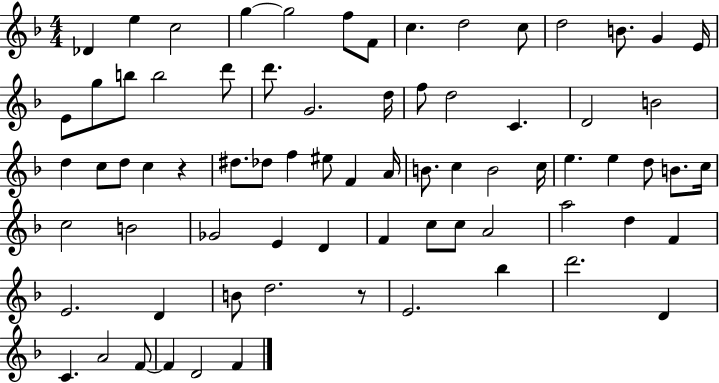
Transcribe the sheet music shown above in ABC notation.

X:1
T:
M:4/4
L:1/8
K:F
_D2 e2 c4 | g2- g4 f F | c3 d4 c | d4 =B3/2 G2 E/2 |
E g =b =b4 d' | d'3/2 G6 d/2 | f d4 C3 | D4 =B4 |
d2 c d c2 z2 | ^d3/2 _d f2 ^e F2 A/2 | =B3/2 c2 =B4 c/2 | e3 e2 d =B3/2 c/2 |
c4 =B4 | _G4 E2 D2 | F2 c c A4 | a4 d2 F2 |
E6 D2 | =B d6 z | E6 b2 | d'6 D2 |
C3 A4 F- | F2 D4 F2 |]